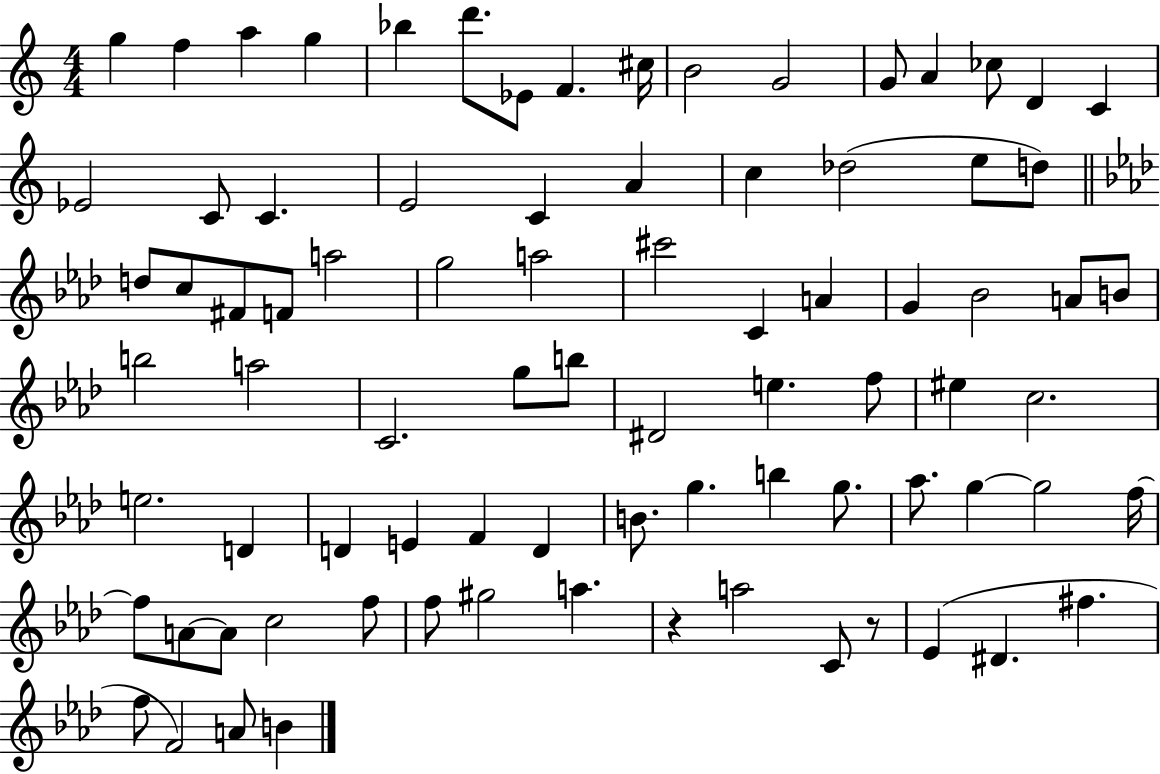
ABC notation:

X:1
T:
M:4/4
L:1/8
K:C
g2 f2 a2 g2 | _b2 d'3/2 _E F3 ^c/2 | B4 G4 | G A2 _c D2 =C2 |
_E4 C C3 | E4 C2 A2 | c2 (_d4 e =d) ||
K:Ab
=d c ^F =F =a4 | g4 =a4 | ^c'4 =C2 =A2 | G2 B4 =A =B |
=b4 =a4 | C6 g =b | ^D4 =e3 f | ^e2 c6 |
=e6 =D2 | =D2 =E2 F2 =D2 | =B3/2 g3 =b2 g3/2 | a3/2 g2- g4 f/2- |
f =A- =A c4 f | f ^g4 =a3 | z2 =a4 C z | (E2 ^D3 ^f3 |
f F4) =A =B2 |]